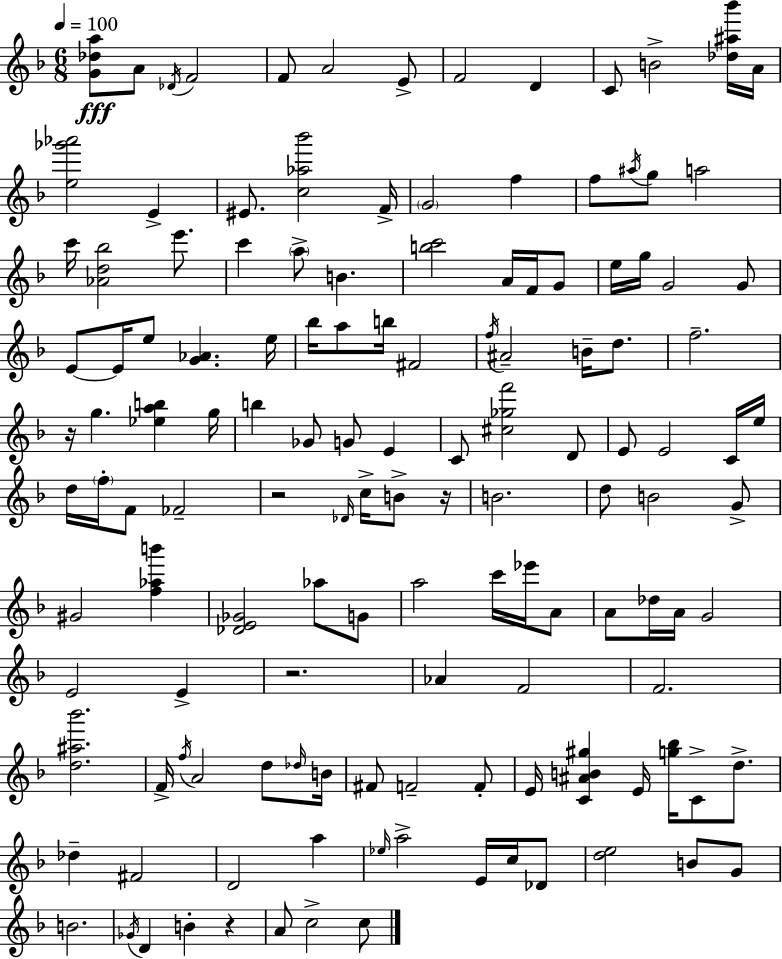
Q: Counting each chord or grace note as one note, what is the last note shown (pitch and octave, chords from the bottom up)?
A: C5